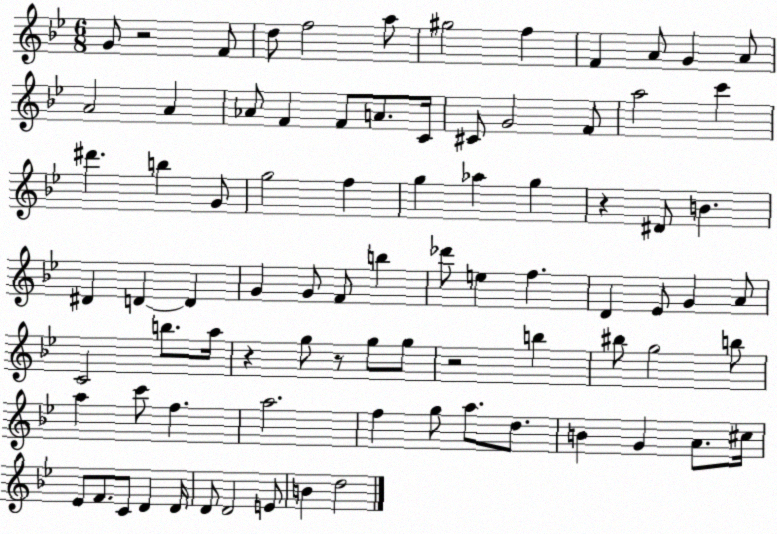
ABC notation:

X:1
T:
M:6/8
L:1/8
K:Bb
G z4 F | d f4 a | ^g4 f2 | F2 A G2 A |
A4 A2 | _A F2 F =A3/2 C/2 | ^C G4 F | a4 c'2 |
^d'3 =b2 G | g4 f2 | g2 _a2 g2 | z2 ^D =B3 |
^D2 =D2- =D2 | G2 G F =b2 | _d' =e2 f3 | D2 E G2 A |
C4 =b3/2 a/2 | z2 g z g g | z4 =b2 | ^b g4 =b |
a2 c' f3 | a6 | f2 g a3/2 d3/2 | =B2 G2 A3/2 ^c/2 |
E F3/2 C D2 D/2 | D D4 =E | =B2 d4 |]